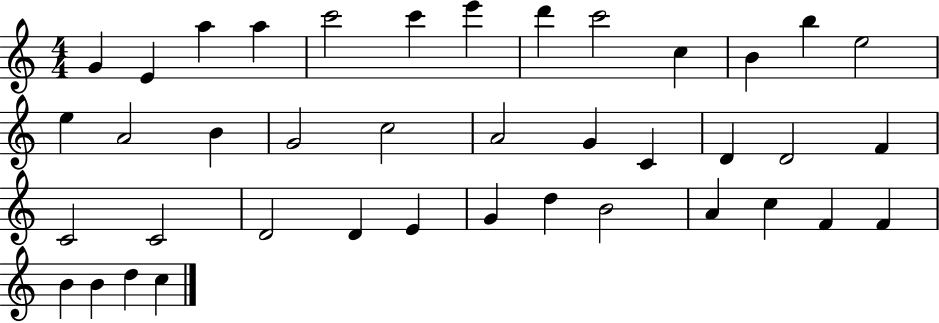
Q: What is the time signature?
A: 4/4